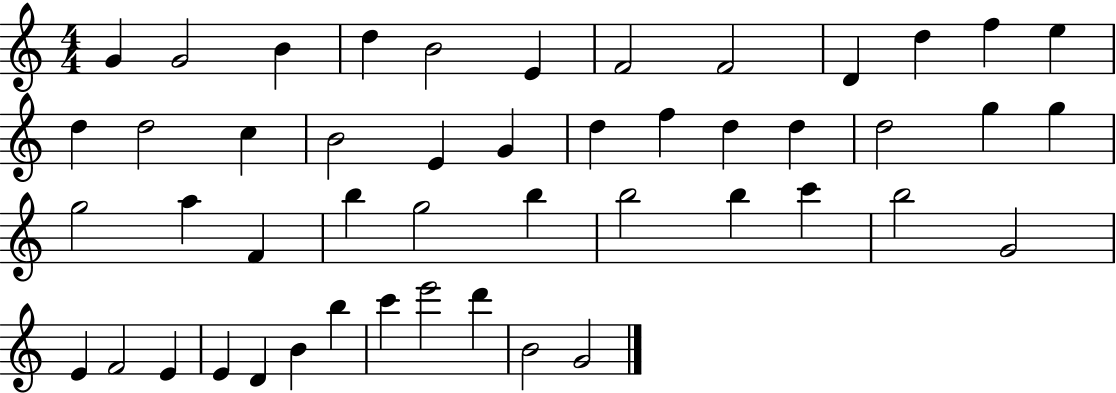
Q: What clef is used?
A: treble